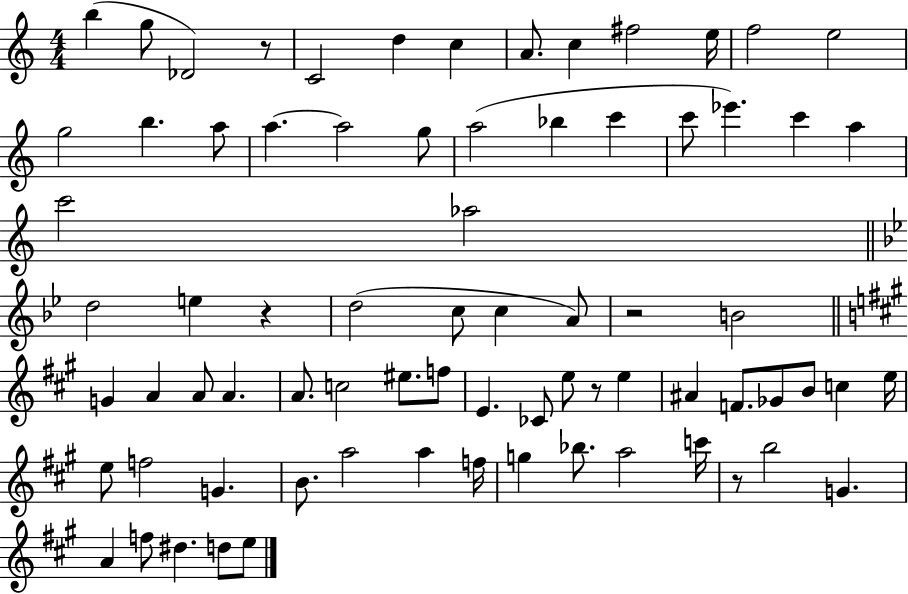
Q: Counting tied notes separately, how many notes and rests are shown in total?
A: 75